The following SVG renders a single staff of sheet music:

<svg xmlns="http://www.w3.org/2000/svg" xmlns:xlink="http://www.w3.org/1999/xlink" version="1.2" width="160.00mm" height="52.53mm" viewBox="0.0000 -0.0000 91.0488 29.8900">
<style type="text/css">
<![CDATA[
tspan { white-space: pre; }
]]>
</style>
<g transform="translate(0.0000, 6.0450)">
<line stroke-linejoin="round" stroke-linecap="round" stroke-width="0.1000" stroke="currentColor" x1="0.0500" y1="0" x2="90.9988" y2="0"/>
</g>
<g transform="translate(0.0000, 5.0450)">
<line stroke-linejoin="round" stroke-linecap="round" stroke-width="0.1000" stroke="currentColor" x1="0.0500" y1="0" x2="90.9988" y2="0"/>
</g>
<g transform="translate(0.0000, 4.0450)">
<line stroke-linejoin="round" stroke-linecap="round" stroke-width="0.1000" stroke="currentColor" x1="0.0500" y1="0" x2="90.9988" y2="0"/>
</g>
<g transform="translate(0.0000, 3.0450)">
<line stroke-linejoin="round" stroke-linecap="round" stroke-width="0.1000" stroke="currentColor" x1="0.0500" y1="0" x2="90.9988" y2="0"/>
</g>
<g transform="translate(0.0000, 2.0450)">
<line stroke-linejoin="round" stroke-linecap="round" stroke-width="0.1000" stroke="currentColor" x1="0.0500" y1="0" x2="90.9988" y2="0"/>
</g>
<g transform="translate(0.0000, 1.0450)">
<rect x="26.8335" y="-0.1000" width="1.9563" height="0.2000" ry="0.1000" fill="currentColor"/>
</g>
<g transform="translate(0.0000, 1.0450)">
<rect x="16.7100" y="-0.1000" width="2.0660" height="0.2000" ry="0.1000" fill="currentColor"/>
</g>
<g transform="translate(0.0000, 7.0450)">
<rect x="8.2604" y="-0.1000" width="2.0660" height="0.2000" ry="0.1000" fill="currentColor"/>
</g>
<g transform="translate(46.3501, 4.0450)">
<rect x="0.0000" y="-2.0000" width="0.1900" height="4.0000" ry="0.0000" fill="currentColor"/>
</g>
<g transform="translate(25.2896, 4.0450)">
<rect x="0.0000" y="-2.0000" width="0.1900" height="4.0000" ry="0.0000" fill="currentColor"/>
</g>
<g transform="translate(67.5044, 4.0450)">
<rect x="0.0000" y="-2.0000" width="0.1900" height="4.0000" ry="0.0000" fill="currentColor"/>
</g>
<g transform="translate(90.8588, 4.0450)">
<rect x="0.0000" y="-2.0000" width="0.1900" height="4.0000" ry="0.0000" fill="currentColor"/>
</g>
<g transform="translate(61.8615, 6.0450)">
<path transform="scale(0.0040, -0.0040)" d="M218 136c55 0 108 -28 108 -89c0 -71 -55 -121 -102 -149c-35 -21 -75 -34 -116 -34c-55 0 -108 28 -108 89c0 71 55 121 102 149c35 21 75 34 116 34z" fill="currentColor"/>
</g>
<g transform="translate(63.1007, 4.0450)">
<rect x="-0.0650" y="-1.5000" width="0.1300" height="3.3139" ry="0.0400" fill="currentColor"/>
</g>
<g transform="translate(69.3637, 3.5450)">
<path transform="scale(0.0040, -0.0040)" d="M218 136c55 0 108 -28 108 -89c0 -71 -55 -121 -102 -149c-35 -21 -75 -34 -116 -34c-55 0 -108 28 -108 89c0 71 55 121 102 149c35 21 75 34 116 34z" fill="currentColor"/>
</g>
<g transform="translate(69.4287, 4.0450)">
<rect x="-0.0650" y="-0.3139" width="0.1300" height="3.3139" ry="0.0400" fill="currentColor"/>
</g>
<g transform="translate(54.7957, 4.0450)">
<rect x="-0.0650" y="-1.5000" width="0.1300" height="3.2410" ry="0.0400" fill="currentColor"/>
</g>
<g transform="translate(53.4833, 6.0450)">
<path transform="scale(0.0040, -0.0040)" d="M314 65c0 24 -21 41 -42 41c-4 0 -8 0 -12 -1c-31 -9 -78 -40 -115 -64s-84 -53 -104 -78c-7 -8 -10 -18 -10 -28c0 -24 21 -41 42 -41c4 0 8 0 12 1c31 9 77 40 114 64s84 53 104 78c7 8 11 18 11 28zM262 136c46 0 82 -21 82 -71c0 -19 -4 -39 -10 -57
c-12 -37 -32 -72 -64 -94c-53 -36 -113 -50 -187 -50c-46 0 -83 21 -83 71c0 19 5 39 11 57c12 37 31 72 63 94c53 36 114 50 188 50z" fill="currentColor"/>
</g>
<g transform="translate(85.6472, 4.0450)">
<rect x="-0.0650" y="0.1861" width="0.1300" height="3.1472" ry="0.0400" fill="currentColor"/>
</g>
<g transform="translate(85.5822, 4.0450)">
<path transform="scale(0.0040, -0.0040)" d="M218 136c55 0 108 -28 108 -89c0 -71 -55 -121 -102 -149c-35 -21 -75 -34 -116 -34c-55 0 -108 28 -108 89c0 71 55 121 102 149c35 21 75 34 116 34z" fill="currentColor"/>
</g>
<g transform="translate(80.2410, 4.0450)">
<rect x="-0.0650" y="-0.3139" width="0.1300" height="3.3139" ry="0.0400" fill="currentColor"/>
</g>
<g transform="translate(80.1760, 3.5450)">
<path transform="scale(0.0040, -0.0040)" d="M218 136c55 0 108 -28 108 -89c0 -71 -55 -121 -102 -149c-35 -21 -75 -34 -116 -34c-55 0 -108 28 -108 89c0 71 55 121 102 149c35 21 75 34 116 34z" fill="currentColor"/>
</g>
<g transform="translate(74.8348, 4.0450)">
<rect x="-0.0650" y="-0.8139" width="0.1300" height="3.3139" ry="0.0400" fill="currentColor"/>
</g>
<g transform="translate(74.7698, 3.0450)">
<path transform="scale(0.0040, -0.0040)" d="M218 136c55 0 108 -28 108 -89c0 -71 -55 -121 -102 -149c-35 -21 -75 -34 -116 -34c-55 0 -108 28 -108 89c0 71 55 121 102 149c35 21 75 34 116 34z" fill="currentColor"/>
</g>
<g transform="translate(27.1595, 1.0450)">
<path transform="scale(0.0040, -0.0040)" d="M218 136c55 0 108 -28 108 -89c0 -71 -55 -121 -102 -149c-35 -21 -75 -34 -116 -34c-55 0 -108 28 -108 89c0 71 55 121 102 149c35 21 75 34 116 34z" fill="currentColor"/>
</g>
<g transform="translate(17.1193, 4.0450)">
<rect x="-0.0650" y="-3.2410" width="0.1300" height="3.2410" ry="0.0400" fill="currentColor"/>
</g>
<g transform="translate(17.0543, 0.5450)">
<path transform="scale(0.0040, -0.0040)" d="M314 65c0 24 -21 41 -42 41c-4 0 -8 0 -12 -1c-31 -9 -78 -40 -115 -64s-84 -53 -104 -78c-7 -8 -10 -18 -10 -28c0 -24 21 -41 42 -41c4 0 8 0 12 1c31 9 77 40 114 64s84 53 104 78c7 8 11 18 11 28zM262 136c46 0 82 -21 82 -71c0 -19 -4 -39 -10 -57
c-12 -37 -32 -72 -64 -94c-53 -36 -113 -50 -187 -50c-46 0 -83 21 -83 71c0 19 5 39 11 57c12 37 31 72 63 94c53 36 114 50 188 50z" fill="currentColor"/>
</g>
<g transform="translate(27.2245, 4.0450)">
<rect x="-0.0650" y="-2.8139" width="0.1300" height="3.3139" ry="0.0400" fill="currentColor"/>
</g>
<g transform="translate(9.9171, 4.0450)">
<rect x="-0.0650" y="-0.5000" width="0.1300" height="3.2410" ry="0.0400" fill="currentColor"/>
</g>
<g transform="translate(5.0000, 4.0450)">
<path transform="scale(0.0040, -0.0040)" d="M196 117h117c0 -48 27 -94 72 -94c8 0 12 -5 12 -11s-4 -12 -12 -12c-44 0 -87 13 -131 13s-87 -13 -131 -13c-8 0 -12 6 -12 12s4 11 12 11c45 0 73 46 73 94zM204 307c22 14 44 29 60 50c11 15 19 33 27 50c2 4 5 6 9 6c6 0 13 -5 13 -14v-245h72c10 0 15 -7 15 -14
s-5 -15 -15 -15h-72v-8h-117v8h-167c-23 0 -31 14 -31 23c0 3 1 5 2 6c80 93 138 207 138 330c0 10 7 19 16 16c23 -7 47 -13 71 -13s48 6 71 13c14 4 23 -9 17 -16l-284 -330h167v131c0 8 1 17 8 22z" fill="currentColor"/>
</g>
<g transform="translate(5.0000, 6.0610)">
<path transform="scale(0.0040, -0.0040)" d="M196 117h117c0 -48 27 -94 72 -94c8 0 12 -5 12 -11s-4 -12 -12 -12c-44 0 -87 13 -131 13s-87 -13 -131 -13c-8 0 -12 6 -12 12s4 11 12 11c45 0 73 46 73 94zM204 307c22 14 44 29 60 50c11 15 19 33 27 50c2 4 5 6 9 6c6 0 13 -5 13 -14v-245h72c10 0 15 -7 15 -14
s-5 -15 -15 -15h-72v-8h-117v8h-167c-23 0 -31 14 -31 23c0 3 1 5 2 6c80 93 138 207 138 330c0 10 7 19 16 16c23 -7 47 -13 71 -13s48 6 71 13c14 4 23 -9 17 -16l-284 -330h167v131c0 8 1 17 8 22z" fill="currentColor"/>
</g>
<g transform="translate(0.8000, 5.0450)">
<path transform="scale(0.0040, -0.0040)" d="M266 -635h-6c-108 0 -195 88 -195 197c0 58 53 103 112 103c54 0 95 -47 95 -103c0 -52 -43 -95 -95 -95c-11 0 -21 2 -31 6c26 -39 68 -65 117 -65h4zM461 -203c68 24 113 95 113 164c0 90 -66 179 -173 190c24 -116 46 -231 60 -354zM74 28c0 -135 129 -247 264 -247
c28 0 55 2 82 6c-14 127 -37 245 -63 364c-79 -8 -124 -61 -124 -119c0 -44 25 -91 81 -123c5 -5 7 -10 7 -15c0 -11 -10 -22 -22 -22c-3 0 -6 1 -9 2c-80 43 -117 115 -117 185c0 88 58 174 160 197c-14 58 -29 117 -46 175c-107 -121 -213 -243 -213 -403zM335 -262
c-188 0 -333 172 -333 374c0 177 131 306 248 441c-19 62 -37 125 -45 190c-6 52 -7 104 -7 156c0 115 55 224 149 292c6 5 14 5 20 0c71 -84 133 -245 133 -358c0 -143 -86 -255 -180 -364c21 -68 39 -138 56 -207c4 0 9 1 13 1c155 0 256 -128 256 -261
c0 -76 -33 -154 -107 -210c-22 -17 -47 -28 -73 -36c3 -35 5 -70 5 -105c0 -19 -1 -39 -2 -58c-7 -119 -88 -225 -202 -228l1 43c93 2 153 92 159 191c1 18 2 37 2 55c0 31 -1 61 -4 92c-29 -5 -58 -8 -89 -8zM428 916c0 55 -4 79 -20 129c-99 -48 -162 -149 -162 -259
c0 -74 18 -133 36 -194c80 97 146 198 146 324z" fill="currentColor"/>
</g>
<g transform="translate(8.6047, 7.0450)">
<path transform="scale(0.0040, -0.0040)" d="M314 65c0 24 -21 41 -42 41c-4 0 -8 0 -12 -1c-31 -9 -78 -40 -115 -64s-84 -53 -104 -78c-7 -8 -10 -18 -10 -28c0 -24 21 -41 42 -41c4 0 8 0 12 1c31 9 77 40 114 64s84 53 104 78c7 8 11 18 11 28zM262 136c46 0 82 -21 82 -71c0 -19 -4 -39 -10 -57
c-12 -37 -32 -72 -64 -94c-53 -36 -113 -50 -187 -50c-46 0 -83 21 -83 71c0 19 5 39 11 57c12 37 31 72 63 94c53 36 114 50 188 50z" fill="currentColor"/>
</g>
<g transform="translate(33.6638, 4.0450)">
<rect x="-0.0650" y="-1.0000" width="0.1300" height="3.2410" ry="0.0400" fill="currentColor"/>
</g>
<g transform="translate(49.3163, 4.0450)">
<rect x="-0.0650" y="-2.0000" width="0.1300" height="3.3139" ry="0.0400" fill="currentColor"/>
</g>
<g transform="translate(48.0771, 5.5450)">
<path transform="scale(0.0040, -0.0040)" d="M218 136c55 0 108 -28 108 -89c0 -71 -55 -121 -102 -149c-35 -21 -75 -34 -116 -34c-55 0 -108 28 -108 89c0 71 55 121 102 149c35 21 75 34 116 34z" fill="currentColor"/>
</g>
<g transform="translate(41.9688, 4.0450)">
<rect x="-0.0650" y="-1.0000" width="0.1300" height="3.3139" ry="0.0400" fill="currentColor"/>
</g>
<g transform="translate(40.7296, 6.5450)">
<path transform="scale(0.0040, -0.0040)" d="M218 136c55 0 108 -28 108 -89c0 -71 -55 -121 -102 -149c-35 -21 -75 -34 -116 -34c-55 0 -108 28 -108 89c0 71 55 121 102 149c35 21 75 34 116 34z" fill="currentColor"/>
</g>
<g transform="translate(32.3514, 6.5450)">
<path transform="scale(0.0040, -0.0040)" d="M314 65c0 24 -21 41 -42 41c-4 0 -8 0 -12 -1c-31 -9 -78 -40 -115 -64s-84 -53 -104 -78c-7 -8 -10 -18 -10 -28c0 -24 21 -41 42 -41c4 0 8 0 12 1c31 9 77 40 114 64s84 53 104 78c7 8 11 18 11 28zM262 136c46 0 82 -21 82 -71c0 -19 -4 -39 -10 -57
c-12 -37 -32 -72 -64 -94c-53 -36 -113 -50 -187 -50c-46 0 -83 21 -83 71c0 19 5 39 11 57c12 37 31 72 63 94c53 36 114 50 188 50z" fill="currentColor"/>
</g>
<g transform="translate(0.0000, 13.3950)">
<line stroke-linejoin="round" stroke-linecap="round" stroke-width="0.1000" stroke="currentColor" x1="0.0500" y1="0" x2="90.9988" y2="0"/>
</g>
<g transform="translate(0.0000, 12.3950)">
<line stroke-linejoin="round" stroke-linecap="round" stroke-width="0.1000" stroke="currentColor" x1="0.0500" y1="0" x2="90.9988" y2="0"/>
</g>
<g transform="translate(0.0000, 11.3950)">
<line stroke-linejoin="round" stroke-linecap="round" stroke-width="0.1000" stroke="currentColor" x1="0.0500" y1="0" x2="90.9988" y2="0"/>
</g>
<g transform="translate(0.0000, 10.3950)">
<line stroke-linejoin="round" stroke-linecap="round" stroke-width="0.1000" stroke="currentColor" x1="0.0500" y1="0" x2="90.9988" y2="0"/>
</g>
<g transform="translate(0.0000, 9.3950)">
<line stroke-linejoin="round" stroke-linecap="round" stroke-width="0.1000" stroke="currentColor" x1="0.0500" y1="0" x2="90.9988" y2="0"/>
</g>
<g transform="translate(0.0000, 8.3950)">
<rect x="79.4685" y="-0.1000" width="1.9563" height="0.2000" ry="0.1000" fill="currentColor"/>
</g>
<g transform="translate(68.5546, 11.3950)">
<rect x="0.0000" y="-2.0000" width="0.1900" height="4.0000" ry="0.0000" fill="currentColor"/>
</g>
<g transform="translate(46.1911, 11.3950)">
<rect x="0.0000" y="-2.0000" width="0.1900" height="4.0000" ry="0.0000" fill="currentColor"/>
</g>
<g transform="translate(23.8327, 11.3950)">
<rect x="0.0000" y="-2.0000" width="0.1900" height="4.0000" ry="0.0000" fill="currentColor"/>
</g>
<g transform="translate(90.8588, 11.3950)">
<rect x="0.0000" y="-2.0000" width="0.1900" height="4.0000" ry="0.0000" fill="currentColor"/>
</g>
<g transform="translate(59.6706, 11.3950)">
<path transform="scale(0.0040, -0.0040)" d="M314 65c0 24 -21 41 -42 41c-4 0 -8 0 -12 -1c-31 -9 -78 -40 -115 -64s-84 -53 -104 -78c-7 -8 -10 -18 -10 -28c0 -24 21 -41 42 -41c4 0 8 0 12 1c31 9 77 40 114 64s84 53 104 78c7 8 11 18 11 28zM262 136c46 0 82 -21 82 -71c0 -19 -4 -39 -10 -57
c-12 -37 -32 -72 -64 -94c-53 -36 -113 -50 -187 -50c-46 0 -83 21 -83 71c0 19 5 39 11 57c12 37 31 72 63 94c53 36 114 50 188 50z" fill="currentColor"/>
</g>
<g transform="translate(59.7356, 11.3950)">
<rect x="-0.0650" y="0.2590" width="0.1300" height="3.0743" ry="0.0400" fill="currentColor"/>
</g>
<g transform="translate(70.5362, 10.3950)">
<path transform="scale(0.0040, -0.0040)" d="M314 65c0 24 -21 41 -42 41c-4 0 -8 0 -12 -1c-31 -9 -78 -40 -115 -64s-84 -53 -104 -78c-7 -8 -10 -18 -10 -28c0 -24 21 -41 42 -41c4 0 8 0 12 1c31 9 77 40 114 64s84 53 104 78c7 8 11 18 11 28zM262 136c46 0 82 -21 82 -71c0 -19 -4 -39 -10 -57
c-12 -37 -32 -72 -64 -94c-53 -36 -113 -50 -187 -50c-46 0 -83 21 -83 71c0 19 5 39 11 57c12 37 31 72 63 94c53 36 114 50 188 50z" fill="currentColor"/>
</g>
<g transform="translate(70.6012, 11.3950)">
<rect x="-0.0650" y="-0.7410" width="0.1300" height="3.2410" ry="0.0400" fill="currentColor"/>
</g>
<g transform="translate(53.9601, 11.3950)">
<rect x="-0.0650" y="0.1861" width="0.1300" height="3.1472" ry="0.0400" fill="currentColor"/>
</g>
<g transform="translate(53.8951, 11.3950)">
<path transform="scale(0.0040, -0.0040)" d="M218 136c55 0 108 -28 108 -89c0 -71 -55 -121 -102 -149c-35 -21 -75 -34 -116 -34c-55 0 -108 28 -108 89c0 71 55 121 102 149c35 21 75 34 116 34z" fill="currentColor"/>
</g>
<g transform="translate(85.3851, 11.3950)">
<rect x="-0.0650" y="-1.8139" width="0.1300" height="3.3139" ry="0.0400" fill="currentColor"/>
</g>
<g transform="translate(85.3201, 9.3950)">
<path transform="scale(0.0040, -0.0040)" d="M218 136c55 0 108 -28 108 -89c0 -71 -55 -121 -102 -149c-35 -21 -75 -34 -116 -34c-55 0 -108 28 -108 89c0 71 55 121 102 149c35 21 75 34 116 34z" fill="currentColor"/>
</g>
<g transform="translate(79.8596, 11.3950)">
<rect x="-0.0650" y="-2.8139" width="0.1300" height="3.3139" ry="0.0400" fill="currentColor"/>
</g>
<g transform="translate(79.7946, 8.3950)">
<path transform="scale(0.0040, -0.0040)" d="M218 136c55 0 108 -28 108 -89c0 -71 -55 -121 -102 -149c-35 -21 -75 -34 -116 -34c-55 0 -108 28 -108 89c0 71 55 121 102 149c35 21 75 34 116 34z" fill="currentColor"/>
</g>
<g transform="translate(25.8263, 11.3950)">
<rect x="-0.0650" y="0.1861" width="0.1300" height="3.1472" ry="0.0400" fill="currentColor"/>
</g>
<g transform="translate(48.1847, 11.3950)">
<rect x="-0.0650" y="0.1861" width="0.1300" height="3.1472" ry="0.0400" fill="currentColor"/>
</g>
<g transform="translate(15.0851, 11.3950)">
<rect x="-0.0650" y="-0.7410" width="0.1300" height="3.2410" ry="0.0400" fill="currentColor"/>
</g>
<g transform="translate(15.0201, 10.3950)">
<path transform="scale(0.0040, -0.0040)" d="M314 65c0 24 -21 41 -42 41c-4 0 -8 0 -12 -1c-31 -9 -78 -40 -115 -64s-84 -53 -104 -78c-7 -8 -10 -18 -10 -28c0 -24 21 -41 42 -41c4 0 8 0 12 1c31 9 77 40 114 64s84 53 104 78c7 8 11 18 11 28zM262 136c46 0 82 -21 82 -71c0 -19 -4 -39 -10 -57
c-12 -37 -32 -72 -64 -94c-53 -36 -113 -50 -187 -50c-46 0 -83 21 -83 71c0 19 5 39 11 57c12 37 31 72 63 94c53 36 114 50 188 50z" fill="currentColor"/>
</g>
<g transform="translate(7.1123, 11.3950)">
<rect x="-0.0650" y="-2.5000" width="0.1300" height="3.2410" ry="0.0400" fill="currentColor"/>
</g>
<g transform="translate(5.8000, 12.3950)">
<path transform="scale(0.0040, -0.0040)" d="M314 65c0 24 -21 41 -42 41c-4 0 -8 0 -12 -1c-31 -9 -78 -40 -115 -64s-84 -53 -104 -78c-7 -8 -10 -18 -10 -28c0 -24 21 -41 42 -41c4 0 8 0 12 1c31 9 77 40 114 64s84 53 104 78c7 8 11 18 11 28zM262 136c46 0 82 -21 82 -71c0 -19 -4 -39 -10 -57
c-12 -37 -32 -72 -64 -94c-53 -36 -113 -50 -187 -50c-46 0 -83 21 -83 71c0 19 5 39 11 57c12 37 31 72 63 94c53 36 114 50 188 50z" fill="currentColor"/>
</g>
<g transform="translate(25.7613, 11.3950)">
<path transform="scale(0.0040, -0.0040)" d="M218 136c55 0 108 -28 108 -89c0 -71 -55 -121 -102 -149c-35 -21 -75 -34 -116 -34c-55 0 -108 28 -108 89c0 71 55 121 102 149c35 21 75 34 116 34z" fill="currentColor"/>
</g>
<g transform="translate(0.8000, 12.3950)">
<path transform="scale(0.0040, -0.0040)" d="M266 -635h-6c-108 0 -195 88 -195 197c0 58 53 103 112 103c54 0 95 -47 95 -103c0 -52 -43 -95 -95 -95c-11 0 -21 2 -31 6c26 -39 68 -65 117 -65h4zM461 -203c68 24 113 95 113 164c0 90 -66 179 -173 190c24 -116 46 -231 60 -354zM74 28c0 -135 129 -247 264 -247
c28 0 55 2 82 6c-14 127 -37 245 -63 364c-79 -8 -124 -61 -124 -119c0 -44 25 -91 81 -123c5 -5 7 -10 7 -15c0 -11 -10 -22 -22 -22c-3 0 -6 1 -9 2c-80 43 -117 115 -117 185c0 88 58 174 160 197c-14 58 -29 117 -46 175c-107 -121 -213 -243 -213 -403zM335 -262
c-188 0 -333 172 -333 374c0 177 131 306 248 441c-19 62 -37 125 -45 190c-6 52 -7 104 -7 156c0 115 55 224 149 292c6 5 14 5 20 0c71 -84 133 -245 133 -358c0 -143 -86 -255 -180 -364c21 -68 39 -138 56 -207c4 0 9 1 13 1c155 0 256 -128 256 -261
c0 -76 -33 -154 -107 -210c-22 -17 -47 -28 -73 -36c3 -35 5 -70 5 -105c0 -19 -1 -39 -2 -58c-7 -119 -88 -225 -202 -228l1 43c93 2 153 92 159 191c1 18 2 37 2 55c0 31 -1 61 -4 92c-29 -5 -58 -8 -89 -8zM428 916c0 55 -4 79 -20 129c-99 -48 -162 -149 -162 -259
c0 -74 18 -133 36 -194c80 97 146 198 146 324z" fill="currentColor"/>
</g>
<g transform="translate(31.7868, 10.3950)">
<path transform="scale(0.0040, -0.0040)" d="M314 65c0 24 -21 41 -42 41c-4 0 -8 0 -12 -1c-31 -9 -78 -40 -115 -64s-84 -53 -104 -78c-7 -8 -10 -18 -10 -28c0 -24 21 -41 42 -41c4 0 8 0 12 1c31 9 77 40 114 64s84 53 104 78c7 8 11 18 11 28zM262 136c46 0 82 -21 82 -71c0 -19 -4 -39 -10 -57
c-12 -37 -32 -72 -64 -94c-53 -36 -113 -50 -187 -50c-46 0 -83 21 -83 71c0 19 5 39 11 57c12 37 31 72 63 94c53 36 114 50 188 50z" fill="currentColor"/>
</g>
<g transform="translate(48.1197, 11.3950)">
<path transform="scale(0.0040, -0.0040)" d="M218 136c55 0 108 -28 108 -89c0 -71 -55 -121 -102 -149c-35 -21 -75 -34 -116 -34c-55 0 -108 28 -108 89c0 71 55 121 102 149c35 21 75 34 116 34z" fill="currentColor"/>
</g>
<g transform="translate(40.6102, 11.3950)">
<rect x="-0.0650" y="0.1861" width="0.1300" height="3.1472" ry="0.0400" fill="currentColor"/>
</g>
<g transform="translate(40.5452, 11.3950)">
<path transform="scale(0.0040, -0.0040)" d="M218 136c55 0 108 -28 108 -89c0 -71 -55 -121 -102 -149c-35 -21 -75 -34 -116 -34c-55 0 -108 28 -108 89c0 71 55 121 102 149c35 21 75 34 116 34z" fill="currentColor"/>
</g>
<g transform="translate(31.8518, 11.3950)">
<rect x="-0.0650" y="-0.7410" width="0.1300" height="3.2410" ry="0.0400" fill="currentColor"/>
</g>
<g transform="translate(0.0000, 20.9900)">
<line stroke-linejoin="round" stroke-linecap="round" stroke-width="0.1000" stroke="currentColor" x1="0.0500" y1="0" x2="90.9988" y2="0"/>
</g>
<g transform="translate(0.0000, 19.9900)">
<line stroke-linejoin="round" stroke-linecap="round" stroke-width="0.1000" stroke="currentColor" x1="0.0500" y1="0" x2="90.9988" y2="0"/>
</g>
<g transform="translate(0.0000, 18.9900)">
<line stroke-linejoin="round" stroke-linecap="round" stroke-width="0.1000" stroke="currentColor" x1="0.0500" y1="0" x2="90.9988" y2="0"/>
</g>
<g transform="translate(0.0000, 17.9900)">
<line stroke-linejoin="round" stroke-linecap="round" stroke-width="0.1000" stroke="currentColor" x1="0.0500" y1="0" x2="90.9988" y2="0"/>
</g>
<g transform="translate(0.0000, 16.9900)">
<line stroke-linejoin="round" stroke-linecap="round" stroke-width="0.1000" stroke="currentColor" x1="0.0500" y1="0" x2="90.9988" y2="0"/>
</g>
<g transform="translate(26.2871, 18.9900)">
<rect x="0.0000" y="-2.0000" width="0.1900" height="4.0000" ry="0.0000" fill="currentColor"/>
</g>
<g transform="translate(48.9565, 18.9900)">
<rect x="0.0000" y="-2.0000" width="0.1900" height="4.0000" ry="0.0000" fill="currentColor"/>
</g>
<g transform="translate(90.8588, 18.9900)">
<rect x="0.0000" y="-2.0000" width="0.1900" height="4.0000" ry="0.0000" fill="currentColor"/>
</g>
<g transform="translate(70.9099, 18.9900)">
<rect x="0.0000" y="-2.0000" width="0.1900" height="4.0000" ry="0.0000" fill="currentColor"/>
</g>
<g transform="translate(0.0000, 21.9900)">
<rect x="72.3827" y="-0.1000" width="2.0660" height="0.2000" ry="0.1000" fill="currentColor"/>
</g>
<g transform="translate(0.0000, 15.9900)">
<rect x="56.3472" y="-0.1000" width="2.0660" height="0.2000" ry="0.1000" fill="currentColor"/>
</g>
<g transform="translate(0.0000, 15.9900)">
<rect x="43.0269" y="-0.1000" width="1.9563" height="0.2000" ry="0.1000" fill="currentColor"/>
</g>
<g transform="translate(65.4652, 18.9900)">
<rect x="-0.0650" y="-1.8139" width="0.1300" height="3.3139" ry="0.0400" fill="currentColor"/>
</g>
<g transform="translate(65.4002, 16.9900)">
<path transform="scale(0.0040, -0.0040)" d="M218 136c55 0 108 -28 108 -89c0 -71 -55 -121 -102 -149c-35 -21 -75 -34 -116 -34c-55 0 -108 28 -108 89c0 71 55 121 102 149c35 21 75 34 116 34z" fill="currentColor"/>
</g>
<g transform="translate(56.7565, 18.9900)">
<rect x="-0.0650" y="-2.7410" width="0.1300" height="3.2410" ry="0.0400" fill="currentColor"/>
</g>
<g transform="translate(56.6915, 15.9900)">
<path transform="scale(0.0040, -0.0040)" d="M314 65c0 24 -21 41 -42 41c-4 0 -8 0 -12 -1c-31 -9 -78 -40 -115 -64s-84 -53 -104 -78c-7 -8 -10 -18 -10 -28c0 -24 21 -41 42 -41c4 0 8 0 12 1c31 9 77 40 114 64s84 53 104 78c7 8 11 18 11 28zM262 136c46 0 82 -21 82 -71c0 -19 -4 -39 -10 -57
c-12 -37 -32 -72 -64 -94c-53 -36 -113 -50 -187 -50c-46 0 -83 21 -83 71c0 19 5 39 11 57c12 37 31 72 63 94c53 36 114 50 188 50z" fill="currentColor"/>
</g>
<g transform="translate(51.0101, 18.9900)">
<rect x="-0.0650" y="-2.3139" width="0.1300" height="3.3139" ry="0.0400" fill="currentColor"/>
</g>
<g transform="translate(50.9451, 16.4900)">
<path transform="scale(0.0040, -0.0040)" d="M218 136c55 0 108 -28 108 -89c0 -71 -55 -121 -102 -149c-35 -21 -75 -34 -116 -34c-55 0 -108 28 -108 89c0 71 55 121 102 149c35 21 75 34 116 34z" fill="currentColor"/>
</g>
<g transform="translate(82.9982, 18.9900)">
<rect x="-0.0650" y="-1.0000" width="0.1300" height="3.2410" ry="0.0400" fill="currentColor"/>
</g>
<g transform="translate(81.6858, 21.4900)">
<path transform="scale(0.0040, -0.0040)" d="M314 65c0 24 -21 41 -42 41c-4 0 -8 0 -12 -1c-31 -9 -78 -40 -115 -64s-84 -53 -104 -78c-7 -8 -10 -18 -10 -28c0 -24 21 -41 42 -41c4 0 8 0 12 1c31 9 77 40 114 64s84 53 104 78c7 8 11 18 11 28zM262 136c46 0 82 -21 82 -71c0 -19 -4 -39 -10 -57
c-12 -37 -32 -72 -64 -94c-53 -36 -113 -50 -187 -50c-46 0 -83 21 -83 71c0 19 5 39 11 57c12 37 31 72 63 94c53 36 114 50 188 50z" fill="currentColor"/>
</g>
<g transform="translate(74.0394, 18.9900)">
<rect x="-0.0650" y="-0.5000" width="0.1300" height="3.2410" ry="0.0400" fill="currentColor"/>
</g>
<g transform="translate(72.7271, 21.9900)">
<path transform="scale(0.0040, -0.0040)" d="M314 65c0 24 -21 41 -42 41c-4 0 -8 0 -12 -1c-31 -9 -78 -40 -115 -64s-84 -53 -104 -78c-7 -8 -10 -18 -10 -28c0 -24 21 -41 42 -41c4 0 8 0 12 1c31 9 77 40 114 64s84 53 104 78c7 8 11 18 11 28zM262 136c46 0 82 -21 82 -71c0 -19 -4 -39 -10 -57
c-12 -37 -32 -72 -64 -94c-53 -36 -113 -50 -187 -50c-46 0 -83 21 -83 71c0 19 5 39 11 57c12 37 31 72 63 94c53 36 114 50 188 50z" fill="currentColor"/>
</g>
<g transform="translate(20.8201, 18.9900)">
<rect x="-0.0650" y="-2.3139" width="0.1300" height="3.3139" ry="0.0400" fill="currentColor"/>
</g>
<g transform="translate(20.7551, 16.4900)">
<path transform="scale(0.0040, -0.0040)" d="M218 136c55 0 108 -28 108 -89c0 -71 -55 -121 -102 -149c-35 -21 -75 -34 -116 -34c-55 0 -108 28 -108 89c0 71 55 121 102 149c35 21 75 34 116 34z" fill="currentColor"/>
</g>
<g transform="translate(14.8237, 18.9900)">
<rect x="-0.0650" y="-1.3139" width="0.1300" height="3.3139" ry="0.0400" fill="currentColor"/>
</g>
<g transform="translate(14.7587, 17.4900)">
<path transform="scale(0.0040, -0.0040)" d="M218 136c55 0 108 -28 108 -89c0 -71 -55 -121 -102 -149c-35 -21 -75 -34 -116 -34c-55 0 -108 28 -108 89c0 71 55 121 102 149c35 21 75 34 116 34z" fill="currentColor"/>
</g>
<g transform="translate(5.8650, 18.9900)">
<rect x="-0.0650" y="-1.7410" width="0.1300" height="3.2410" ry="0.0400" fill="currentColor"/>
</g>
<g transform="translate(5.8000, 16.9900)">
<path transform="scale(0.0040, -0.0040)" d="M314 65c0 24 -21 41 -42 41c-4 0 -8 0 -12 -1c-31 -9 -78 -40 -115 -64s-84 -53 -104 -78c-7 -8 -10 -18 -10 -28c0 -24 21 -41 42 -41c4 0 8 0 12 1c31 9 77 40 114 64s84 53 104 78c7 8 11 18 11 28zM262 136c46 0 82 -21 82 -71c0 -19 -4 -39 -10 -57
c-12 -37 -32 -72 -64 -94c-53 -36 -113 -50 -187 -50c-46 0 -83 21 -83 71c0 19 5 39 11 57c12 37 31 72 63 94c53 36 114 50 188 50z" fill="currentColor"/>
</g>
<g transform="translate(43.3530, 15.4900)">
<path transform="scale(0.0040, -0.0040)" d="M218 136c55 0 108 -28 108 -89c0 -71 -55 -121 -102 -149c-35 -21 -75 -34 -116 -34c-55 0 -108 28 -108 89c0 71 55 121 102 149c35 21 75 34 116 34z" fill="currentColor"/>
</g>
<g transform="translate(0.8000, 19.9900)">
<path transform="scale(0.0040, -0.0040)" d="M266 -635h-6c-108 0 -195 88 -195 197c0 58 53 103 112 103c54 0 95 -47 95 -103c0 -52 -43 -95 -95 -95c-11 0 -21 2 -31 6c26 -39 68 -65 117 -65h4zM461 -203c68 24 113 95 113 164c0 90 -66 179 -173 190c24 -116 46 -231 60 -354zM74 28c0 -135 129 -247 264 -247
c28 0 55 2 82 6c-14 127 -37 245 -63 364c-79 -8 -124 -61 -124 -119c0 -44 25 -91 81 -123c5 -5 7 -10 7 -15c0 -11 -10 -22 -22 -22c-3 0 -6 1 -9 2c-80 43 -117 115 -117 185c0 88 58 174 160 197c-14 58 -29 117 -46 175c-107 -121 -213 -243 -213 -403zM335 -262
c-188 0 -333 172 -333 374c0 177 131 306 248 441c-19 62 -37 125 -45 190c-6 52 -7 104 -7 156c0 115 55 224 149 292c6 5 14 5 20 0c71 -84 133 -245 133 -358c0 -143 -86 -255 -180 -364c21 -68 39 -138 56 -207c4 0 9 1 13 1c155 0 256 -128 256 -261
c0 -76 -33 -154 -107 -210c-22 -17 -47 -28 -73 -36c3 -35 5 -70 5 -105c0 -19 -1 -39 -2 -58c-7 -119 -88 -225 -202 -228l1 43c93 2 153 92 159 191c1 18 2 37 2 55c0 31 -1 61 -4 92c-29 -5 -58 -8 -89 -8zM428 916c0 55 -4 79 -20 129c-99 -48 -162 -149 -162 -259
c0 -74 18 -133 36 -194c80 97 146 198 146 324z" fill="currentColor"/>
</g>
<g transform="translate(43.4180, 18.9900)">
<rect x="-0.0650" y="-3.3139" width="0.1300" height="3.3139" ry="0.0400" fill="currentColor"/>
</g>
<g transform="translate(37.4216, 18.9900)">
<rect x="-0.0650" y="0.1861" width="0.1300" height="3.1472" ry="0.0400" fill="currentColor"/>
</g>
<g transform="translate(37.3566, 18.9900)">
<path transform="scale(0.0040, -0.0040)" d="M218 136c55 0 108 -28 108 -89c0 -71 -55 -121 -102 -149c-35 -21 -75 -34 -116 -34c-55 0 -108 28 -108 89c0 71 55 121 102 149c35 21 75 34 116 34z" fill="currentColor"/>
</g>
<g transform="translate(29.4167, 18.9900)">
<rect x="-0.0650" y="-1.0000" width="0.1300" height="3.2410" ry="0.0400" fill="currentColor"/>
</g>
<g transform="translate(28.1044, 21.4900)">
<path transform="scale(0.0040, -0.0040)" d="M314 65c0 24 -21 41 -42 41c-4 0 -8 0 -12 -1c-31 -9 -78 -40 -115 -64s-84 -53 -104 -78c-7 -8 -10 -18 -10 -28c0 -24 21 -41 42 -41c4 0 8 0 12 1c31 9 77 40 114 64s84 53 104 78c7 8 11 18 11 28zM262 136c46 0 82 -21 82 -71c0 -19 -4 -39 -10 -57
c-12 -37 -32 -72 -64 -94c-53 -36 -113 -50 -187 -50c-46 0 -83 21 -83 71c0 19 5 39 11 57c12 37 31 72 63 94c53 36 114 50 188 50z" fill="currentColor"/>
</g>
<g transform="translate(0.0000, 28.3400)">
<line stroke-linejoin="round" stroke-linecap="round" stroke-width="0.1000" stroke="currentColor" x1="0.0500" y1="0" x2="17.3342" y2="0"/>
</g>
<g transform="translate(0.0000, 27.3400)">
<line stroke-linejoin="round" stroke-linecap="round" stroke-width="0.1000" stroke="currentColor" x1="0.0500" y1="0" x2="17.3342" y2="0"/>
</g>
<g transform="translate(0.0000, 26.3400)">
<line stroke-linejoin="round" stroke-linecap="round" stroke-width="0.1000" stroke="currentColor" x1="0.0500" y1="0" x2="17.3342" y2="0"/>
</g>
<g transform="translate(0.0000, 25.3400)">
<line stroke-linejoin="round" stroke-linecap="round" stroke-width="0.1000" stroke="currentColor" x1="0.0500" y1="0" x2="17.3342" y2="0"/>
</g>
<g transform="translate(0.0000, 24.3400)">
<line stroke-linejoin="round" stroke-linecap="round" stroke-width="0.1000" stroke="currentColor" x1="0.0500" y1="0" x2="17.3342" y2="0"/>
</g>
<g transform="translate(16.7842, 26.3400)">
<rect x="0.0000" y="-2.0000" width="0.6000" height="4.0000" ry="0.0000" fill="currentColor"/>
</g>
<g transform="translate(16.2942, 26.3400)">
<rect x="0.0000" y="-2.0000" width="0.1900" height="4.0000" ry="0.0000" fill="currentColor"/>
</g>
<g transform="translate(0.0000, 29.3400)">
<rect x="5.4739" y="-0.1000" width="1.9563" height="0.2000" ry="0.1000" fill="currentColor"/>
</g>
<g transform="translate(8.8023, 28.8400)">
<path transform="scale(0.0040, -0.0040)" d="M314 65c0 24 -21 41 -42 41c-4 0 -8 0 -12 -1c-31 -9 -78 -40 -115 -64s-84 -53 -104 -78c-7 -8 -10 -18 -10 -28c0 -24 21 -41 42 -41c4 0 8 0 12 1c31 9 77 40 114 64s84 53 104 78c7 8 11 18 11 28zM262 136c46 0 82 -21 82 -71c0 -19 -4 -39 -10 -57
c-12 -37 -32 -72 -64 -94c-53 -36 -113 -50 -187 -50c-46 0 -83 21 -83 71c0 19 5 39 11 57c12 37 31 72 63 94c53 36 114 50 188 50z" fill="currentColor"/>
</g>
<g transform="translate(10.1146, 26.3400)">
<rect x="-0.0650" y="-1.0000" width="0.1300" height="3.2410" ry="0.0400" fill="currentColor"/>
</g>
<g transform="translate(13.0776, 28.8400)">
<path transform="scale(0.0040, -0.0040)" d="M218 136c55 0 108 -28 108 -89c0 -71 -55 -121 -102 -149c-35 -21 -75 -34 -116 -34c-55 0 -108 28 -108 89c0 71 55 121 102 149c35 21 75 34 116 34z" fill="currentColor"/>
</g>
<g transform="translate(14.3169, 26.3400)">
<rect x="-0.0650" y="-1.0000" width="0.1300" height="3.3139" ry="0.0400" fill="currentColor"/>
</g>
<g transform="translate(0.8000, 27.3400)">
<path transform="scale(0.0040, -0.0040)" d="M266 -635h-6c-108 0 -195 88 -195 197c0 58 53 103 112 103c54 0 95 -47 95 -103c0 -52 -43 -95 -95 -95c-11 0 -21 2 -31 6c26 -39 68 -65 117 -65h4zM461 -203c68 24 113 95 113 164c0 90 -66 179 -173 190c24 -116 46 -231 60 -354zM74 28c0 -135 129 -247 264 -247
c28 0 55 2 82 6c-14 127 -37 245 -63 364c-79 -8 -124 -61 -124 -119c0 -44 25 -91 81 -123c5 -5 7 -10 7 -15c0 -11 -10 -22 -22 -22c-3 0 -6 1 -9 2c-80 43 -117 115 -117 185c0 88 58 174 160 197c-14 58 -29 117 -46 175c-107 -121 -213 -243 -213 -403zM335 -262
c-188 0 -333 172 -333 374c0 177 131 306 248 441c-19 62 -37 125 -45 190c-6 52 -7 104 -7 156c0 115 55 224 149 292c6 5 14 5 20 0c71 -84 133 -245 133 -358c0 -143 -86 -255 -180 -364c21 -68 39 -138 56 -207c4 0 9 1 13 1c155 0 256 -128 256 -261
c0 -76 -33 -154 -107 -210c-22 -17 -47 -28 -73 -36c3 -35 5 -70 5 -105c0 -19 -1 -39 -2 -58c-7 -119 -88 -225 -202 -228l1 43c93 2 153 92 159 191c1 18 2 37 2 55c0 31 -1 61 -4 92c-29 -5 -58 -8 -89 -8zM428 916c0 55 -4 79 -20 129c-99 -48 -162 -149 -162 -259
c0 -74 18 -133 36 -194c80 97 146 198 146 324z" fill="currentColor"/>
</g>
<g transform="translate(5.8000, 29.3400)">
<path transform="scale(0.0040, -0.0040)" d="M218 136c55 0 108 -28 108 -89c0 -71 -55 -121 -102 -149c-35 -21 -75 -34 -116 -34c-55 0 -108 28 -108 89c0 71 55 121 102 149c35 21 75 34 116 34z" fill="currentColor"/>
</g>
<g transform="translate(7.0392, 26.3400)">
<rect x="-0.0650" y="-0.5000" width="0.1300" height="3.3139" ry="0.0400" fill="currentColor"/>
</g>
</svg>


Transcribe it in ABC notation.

X:1
T:
M:4/4
L:1/8
K:C
C4 b4 | a2 D4 D2 | F2 E4 E2 | c2 d2 c2 B2 |
G4 d4 | B2 d4 B2 | B2 B2 B4 | d4 a2 f2 |
f4 e2 g2 | D4 B2 b2 | g2 a4 f2 | C4 D4 |
C2 D4 D2 |]